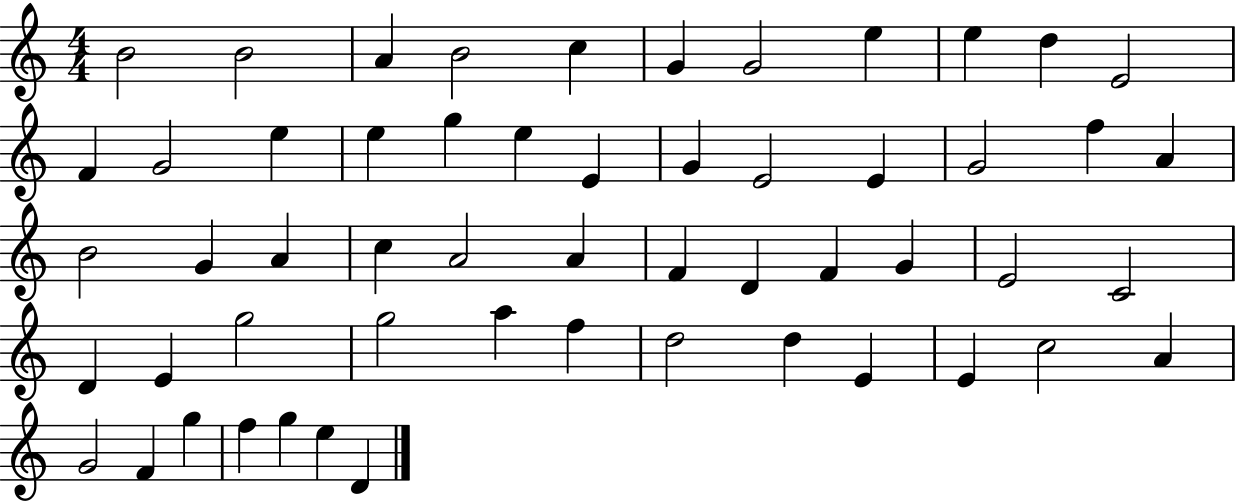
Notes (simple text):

B4/h B4/h A4/q B4/h C5/q G4/q G4/h E5/q E5/q D5/q E4/h F4/q G4/h E5/q E5/q G5/q E5/q E4/q G4/q E4/h E4/q G4/h F5/q A4/q B4/h G4/q A4/q C5/q A4/h A4/q F4/q D4/q F4/q G4/q E4/h C4/h D4/q E4/q G5/h G5/h A5/q F5/q D5/h D5/q E4/q E4/q C5/h A4/q G4/h F4/q G5/q F5/q G5/q E5/q D4/q